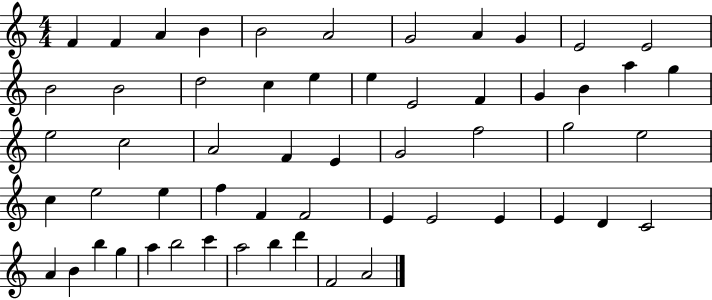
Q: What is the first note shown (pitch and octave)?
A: F4